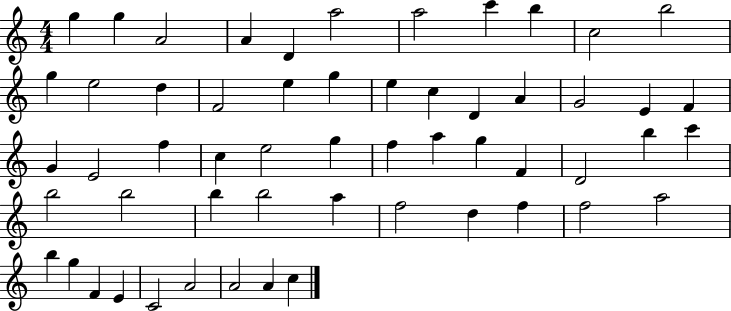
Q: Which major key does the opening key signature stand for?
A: C major